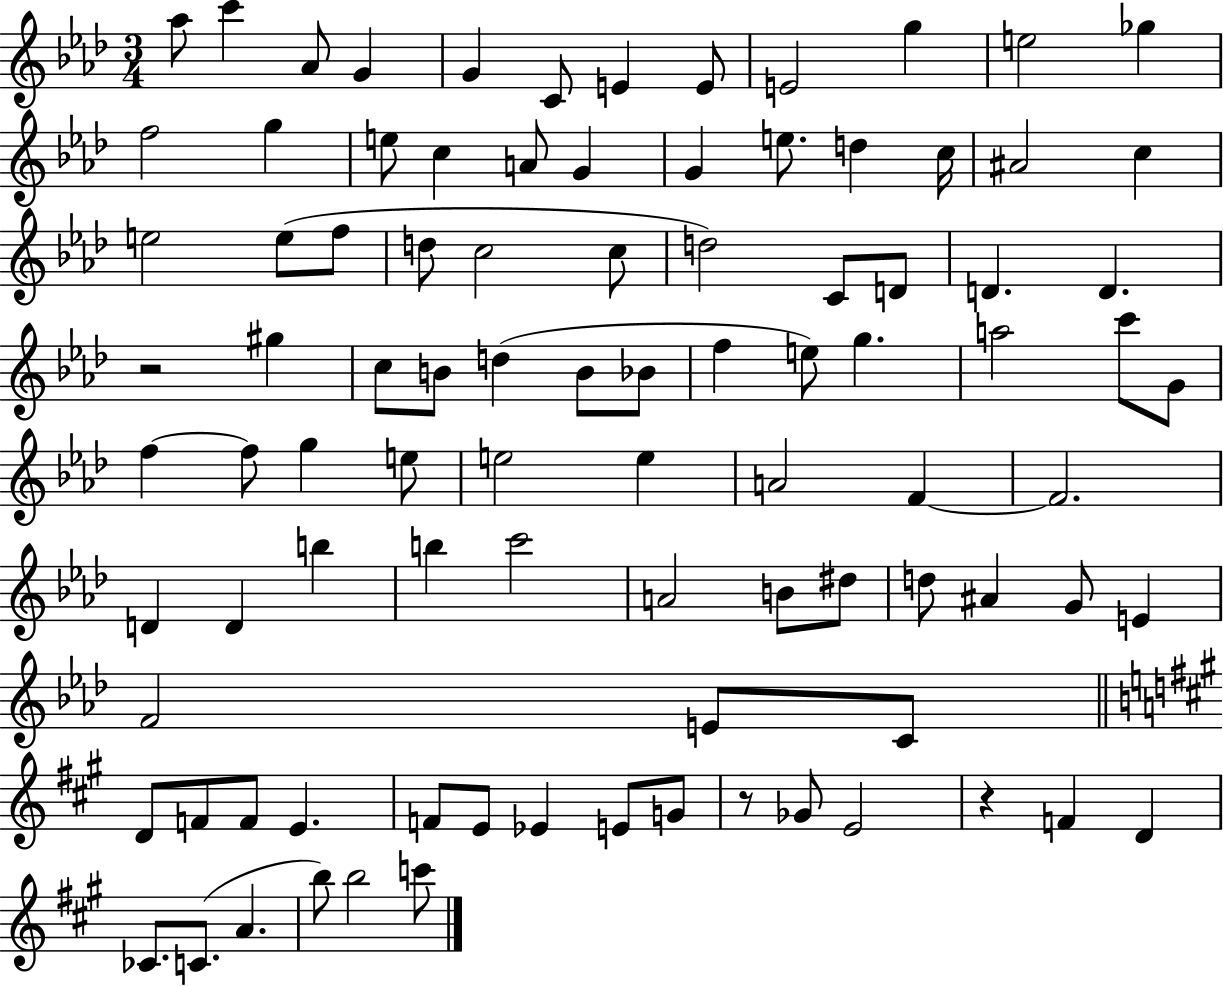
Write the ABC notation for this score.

X:1
T:
M:3/4
L:1/8
K:Ab
a c'2 A G2 | G2 C =E2 =E | =E4 g2 | =e4 _g2 |
f4 g2 | =e c2 =A G2 | G2 =e3/2 =d2 c/2 | ^A4 c2 |
=e4 (=e f | =d c4 c | =d4) C =D | =D3 =D3 |
z4 ^g2 | c =B (=d2 =B _B | f2 =e) g3 | =a4 c' G |
f2- f g2 =e | =e4 =e2 | =A4 F2- | F6 |
=D2 =D2 =b2 | =b2 c'4 | =A4 =B ^d | =d ^A2 G =E2 |
F4 =E C ||
K:A
D =F =F E3 | =F E _E2 =E =G | z _G E4 | z2 =F2 D2 |
_C3/2 (=C3/2 A3 | b) b4 =c' |]